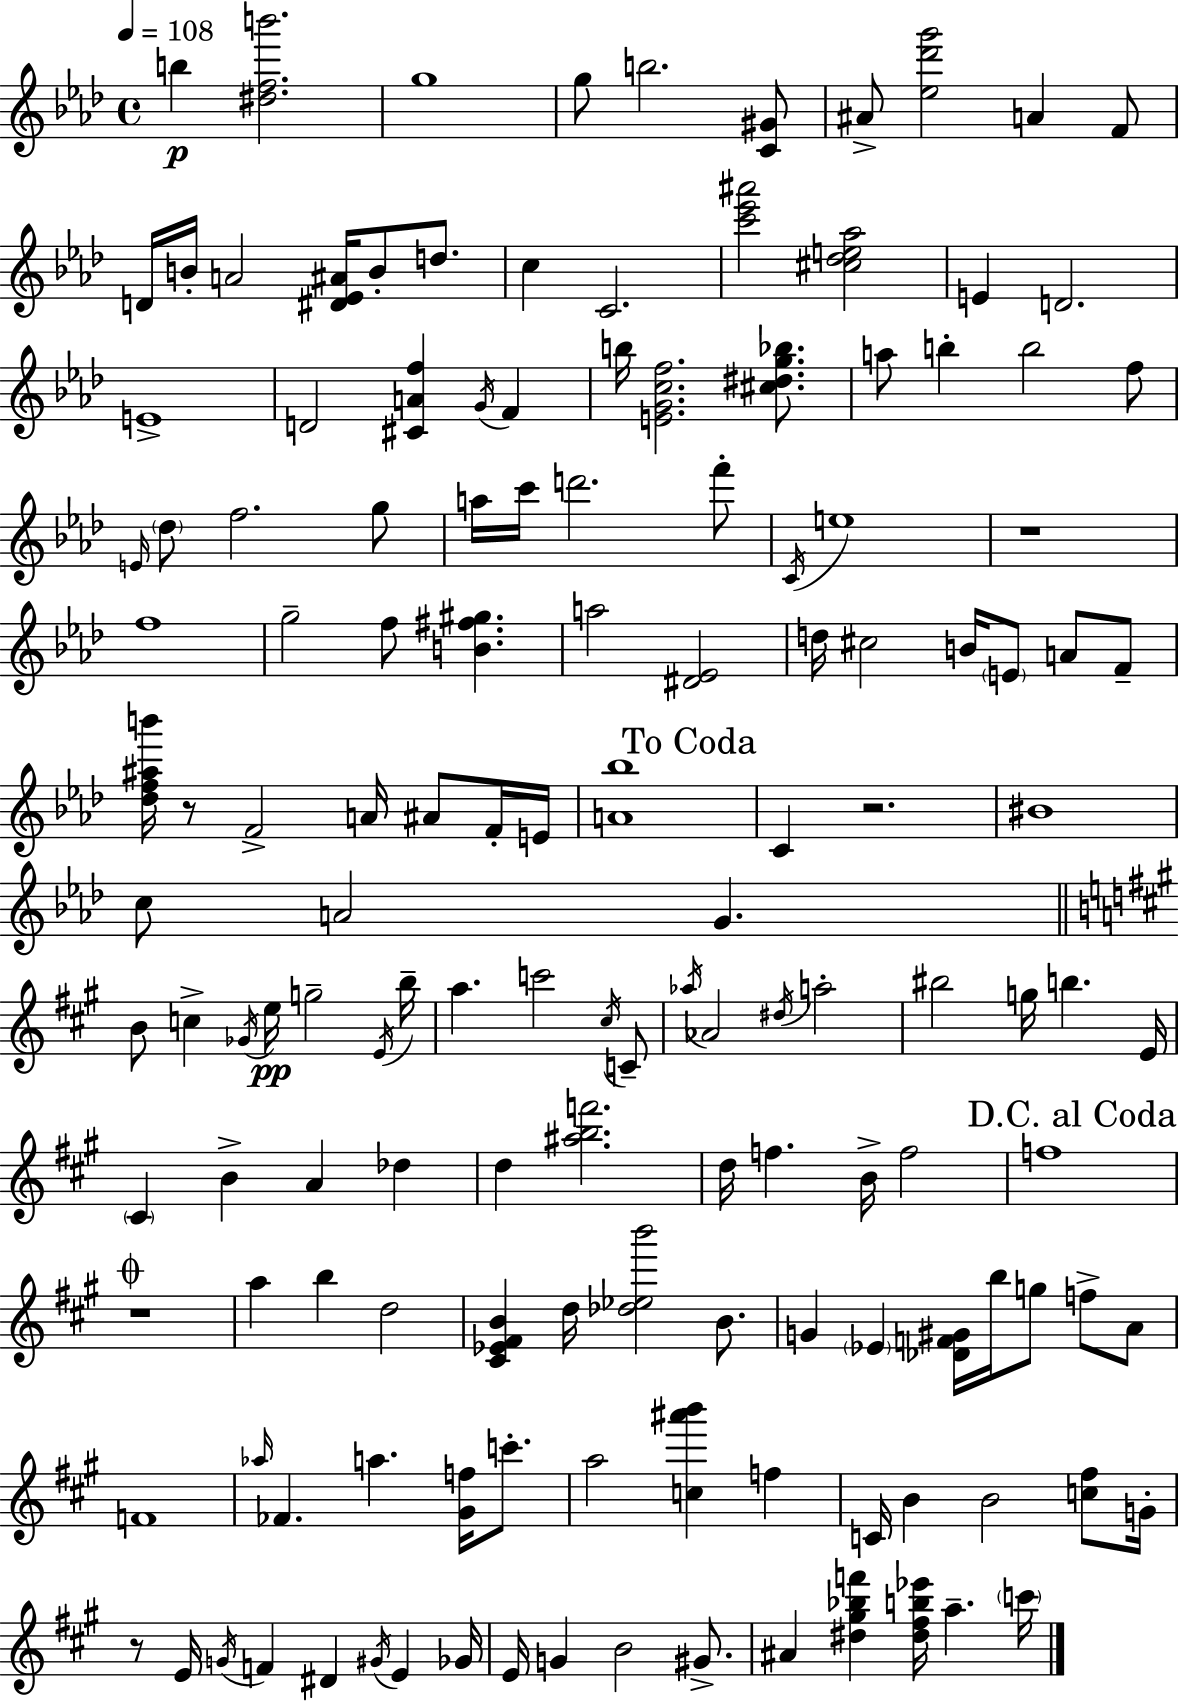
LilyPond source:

{
  \clef treble
  \time 4/4
  \defaultTimeSignature
  \key f \minor
  \tempo 4 = 108
  b''4\p <dis'' f'' b'''>2. | g''1 | g''8 b''2. <c' gis'>8 | ais'8-> <ees'' des''' g'''>2 a'4 f'8 | \break d'16 b'16-. a'2 <dis' ees' ais'>16 b'8-. d''8. | c''4 c'2. | <c''' ees''' ais'''>2 <cis'' des'' e'' aes''>2 | e'4 d'2. | \break e'1-> | d'2 <cis' a' f''>4 \acciaccatura { g'16 } f'4 | b''16 <e' g' c'' f''>2. <cis'' dis'' g'' bes''>8. | a''8 b''4-. b''2 f''8 | \break \grace { e'16 } \parenthesize des''8 f''2. g''8 | a''16 c'''16 d'''2. f'''8-. | \acciaccatura { c'16 } e''1 | r1 | \break f''1 | g''2-- f''8 <b' fis'' gis''>4. | a''2 <dis' ees'>2 | d''16 cis''2 b'16 \parenthesize e'8 a'8 f'8-- | \break <des'' f'' ais'' b'''>16 r8 f'2-> a'16 ais'8 f'16-. e'16 | <a' bes''>1 | \once \override Score.RehearsalMark.break-visibility = #begin-of-line-invisible \once \override Score.RehearsalMark.self-alignment-X = #RIGHT \mark "To Coda" c'4 r2. | bis'1 | \break c''8 a'2 g'4. | \bar "||" \break \key a \major b'8 c''4-> \acciaccatura { ges'16 }\pp e''16 g''2-- \acciaccatura { e'16 } b''16-- | a''4. c'''2 \acciaccatura { cis''16 } c'8-- | \acciaccatura { aes''16 } aes'2 \acciaccatura { dis''16 } a''2-. | bis''2 g''16 b''4. e'16 | \break \parenthesize cis'4 b'4-> a'4 des''4 | d''4 <ais'' b'' f'''>2. | d''16 f''4. b'16-> f''2 | f''1 | \break \once \override Score.RehearsalMark.break-visibility = #begin-of-line-invisible \once \override Score.RehearsalMark.self-alignment-X = #RIGHT \mark "D.C. al Coda" <>^\markup { \musicglyph "scripts.coda" } r1 | a''4 b''4 d''2 | <cis' ees' fis' b'>4 d''16 <des'' ees'' b'''>2 b'8. | g'4 \parenthesize ees'4 <des' f' gis'>16 b''16 g''8 f''8-> a'8 | \break f'1 | \grace { aes''16 } fes'4. a''4. <gis' f''>16 c'''8.-. | a''2 <c'' ais''' b'''>4 f''4 | c'16 b'4 b'2 <c'' fis''>8 g'16-. | \break r8 e'16 \acciaccatura { g'16 } f'4 dis'4 \acciaccatura { gis'16 } e'4 ges'16 | e'16 g'4 b'2 gis'8.-> | ais'4 <dis'' gis'' bes'' f'''>4 <dis'' fis'' b'' ees'''>16 a''4.-- \parenthesize c'''16 | \bar "|."
}